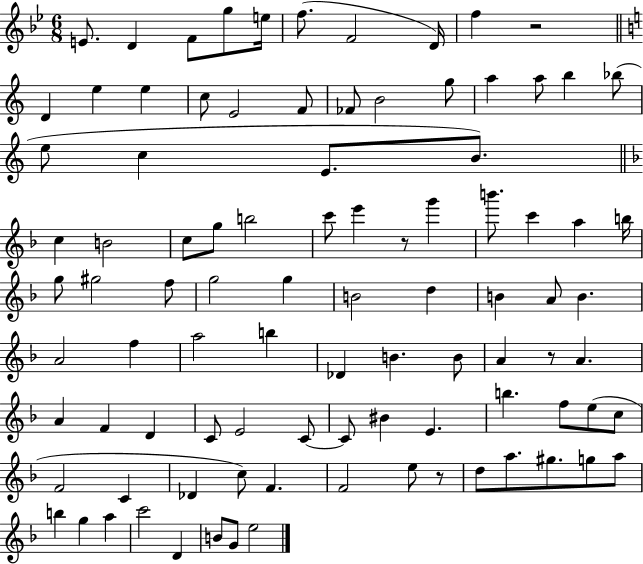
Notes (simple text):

E4/e. D4/q F4/e G5/e E5/s F5/e. F4/h D4/s F5/q R/h D4/q E5/q E5/q C5/e E4/h F4/e Fb4/e B4/h G5/e A5/q A5/e B5/q Bb5/e E5/e C5/q E4/e. B4/e. C5/q B4/h C5/e G5/e B5/h C6/e E6/q R/e G6/q B6/e. C6/q A5/q B5/s G5/e G#5/h F5/e G5/h G5/q B4/h D5/q B4/q A4/e B4/q. A4/h F5/q A5/h B5/q Db4/q B4/q. B4/e A4/q R/e A4/q. A4/q F4/q D4/q C4/e E4/h C4/e C4/e B#4/q E4/q. B5/q. F5/e E5/e C5/e F4/h C4/q Db4/q C5/e F4/q. F4/h E5/e R/e D5/e A5/e. G#5/e. G5/e A5/e B5/q G5/q A5/q C6/h D4/q B4/e G4/e E5/h